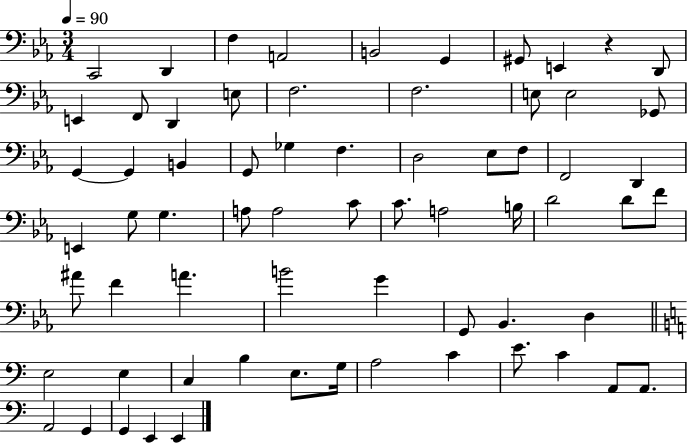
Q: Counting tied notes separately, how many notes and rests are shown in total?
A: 67